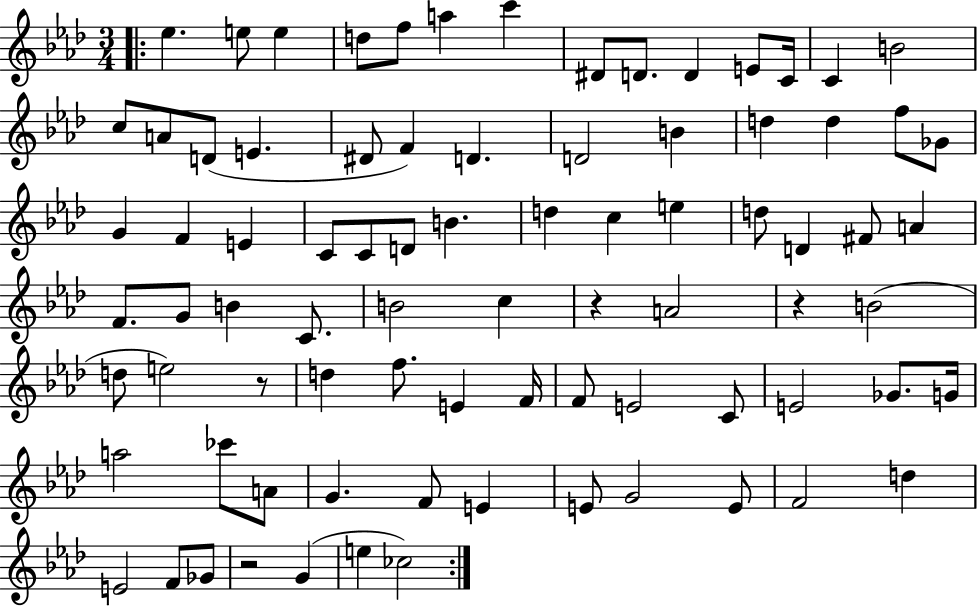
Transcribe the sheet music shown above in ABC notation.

X:1
T:
M:3/4
L:1/8
K:Ab
|: e3 =e =e2 | =d f =a2 c'2 | ^D =D3/2 =D2 =E C/2 | C2 =B4 |
c =A (=D =E3 | ^D F2) =D3 | =D4 =B2 | =d2 =d2 f _G |
G2 F2 =E2 | C C =D =B3 | =d2 c2 =e2 | =d =D2 ^F =A2 |
F3/2 G =B2 C3/2 | =B4 c2 | z2 =A4 | z2 (=B4 |
=d =e4) z | =d2 f3/2 =E2 F/2 | F =E4 C | =E4 _G3/2 =G/2 |
=a4 _c' =A | G3 F =E2 | =E G4 =E | F4 =d2 |
=E4 F _G | z4 (G2 | =e2 _c4) :|